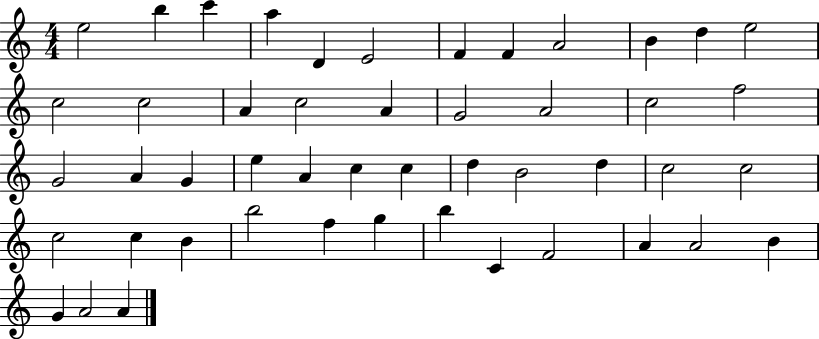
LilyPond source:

{
  \clef treble
  \numericTimeSignature
  \time 4/4
  \key c \major
  e''2 b''4 c'''4 | a''4 d'4 e'2 | f'4 f'4 a'2 | b'4 d''4 e''2 | \break c''2 c''2 | a'4 c''2 a'4 | g'2 a'2 | c''2 f''2 | \break g'2 a'4 g'4 | e''4 a'4 c''4 c''4 | d''4 b'2 d''4 | c''2 c''2 | \break c''2 c''4 b'4 | b''2 f''4 g''4 | b''4 c'4 f'2 | a'4 a'2 b'4 | \break g'4 a'2 a'4 | \bar "|."
}